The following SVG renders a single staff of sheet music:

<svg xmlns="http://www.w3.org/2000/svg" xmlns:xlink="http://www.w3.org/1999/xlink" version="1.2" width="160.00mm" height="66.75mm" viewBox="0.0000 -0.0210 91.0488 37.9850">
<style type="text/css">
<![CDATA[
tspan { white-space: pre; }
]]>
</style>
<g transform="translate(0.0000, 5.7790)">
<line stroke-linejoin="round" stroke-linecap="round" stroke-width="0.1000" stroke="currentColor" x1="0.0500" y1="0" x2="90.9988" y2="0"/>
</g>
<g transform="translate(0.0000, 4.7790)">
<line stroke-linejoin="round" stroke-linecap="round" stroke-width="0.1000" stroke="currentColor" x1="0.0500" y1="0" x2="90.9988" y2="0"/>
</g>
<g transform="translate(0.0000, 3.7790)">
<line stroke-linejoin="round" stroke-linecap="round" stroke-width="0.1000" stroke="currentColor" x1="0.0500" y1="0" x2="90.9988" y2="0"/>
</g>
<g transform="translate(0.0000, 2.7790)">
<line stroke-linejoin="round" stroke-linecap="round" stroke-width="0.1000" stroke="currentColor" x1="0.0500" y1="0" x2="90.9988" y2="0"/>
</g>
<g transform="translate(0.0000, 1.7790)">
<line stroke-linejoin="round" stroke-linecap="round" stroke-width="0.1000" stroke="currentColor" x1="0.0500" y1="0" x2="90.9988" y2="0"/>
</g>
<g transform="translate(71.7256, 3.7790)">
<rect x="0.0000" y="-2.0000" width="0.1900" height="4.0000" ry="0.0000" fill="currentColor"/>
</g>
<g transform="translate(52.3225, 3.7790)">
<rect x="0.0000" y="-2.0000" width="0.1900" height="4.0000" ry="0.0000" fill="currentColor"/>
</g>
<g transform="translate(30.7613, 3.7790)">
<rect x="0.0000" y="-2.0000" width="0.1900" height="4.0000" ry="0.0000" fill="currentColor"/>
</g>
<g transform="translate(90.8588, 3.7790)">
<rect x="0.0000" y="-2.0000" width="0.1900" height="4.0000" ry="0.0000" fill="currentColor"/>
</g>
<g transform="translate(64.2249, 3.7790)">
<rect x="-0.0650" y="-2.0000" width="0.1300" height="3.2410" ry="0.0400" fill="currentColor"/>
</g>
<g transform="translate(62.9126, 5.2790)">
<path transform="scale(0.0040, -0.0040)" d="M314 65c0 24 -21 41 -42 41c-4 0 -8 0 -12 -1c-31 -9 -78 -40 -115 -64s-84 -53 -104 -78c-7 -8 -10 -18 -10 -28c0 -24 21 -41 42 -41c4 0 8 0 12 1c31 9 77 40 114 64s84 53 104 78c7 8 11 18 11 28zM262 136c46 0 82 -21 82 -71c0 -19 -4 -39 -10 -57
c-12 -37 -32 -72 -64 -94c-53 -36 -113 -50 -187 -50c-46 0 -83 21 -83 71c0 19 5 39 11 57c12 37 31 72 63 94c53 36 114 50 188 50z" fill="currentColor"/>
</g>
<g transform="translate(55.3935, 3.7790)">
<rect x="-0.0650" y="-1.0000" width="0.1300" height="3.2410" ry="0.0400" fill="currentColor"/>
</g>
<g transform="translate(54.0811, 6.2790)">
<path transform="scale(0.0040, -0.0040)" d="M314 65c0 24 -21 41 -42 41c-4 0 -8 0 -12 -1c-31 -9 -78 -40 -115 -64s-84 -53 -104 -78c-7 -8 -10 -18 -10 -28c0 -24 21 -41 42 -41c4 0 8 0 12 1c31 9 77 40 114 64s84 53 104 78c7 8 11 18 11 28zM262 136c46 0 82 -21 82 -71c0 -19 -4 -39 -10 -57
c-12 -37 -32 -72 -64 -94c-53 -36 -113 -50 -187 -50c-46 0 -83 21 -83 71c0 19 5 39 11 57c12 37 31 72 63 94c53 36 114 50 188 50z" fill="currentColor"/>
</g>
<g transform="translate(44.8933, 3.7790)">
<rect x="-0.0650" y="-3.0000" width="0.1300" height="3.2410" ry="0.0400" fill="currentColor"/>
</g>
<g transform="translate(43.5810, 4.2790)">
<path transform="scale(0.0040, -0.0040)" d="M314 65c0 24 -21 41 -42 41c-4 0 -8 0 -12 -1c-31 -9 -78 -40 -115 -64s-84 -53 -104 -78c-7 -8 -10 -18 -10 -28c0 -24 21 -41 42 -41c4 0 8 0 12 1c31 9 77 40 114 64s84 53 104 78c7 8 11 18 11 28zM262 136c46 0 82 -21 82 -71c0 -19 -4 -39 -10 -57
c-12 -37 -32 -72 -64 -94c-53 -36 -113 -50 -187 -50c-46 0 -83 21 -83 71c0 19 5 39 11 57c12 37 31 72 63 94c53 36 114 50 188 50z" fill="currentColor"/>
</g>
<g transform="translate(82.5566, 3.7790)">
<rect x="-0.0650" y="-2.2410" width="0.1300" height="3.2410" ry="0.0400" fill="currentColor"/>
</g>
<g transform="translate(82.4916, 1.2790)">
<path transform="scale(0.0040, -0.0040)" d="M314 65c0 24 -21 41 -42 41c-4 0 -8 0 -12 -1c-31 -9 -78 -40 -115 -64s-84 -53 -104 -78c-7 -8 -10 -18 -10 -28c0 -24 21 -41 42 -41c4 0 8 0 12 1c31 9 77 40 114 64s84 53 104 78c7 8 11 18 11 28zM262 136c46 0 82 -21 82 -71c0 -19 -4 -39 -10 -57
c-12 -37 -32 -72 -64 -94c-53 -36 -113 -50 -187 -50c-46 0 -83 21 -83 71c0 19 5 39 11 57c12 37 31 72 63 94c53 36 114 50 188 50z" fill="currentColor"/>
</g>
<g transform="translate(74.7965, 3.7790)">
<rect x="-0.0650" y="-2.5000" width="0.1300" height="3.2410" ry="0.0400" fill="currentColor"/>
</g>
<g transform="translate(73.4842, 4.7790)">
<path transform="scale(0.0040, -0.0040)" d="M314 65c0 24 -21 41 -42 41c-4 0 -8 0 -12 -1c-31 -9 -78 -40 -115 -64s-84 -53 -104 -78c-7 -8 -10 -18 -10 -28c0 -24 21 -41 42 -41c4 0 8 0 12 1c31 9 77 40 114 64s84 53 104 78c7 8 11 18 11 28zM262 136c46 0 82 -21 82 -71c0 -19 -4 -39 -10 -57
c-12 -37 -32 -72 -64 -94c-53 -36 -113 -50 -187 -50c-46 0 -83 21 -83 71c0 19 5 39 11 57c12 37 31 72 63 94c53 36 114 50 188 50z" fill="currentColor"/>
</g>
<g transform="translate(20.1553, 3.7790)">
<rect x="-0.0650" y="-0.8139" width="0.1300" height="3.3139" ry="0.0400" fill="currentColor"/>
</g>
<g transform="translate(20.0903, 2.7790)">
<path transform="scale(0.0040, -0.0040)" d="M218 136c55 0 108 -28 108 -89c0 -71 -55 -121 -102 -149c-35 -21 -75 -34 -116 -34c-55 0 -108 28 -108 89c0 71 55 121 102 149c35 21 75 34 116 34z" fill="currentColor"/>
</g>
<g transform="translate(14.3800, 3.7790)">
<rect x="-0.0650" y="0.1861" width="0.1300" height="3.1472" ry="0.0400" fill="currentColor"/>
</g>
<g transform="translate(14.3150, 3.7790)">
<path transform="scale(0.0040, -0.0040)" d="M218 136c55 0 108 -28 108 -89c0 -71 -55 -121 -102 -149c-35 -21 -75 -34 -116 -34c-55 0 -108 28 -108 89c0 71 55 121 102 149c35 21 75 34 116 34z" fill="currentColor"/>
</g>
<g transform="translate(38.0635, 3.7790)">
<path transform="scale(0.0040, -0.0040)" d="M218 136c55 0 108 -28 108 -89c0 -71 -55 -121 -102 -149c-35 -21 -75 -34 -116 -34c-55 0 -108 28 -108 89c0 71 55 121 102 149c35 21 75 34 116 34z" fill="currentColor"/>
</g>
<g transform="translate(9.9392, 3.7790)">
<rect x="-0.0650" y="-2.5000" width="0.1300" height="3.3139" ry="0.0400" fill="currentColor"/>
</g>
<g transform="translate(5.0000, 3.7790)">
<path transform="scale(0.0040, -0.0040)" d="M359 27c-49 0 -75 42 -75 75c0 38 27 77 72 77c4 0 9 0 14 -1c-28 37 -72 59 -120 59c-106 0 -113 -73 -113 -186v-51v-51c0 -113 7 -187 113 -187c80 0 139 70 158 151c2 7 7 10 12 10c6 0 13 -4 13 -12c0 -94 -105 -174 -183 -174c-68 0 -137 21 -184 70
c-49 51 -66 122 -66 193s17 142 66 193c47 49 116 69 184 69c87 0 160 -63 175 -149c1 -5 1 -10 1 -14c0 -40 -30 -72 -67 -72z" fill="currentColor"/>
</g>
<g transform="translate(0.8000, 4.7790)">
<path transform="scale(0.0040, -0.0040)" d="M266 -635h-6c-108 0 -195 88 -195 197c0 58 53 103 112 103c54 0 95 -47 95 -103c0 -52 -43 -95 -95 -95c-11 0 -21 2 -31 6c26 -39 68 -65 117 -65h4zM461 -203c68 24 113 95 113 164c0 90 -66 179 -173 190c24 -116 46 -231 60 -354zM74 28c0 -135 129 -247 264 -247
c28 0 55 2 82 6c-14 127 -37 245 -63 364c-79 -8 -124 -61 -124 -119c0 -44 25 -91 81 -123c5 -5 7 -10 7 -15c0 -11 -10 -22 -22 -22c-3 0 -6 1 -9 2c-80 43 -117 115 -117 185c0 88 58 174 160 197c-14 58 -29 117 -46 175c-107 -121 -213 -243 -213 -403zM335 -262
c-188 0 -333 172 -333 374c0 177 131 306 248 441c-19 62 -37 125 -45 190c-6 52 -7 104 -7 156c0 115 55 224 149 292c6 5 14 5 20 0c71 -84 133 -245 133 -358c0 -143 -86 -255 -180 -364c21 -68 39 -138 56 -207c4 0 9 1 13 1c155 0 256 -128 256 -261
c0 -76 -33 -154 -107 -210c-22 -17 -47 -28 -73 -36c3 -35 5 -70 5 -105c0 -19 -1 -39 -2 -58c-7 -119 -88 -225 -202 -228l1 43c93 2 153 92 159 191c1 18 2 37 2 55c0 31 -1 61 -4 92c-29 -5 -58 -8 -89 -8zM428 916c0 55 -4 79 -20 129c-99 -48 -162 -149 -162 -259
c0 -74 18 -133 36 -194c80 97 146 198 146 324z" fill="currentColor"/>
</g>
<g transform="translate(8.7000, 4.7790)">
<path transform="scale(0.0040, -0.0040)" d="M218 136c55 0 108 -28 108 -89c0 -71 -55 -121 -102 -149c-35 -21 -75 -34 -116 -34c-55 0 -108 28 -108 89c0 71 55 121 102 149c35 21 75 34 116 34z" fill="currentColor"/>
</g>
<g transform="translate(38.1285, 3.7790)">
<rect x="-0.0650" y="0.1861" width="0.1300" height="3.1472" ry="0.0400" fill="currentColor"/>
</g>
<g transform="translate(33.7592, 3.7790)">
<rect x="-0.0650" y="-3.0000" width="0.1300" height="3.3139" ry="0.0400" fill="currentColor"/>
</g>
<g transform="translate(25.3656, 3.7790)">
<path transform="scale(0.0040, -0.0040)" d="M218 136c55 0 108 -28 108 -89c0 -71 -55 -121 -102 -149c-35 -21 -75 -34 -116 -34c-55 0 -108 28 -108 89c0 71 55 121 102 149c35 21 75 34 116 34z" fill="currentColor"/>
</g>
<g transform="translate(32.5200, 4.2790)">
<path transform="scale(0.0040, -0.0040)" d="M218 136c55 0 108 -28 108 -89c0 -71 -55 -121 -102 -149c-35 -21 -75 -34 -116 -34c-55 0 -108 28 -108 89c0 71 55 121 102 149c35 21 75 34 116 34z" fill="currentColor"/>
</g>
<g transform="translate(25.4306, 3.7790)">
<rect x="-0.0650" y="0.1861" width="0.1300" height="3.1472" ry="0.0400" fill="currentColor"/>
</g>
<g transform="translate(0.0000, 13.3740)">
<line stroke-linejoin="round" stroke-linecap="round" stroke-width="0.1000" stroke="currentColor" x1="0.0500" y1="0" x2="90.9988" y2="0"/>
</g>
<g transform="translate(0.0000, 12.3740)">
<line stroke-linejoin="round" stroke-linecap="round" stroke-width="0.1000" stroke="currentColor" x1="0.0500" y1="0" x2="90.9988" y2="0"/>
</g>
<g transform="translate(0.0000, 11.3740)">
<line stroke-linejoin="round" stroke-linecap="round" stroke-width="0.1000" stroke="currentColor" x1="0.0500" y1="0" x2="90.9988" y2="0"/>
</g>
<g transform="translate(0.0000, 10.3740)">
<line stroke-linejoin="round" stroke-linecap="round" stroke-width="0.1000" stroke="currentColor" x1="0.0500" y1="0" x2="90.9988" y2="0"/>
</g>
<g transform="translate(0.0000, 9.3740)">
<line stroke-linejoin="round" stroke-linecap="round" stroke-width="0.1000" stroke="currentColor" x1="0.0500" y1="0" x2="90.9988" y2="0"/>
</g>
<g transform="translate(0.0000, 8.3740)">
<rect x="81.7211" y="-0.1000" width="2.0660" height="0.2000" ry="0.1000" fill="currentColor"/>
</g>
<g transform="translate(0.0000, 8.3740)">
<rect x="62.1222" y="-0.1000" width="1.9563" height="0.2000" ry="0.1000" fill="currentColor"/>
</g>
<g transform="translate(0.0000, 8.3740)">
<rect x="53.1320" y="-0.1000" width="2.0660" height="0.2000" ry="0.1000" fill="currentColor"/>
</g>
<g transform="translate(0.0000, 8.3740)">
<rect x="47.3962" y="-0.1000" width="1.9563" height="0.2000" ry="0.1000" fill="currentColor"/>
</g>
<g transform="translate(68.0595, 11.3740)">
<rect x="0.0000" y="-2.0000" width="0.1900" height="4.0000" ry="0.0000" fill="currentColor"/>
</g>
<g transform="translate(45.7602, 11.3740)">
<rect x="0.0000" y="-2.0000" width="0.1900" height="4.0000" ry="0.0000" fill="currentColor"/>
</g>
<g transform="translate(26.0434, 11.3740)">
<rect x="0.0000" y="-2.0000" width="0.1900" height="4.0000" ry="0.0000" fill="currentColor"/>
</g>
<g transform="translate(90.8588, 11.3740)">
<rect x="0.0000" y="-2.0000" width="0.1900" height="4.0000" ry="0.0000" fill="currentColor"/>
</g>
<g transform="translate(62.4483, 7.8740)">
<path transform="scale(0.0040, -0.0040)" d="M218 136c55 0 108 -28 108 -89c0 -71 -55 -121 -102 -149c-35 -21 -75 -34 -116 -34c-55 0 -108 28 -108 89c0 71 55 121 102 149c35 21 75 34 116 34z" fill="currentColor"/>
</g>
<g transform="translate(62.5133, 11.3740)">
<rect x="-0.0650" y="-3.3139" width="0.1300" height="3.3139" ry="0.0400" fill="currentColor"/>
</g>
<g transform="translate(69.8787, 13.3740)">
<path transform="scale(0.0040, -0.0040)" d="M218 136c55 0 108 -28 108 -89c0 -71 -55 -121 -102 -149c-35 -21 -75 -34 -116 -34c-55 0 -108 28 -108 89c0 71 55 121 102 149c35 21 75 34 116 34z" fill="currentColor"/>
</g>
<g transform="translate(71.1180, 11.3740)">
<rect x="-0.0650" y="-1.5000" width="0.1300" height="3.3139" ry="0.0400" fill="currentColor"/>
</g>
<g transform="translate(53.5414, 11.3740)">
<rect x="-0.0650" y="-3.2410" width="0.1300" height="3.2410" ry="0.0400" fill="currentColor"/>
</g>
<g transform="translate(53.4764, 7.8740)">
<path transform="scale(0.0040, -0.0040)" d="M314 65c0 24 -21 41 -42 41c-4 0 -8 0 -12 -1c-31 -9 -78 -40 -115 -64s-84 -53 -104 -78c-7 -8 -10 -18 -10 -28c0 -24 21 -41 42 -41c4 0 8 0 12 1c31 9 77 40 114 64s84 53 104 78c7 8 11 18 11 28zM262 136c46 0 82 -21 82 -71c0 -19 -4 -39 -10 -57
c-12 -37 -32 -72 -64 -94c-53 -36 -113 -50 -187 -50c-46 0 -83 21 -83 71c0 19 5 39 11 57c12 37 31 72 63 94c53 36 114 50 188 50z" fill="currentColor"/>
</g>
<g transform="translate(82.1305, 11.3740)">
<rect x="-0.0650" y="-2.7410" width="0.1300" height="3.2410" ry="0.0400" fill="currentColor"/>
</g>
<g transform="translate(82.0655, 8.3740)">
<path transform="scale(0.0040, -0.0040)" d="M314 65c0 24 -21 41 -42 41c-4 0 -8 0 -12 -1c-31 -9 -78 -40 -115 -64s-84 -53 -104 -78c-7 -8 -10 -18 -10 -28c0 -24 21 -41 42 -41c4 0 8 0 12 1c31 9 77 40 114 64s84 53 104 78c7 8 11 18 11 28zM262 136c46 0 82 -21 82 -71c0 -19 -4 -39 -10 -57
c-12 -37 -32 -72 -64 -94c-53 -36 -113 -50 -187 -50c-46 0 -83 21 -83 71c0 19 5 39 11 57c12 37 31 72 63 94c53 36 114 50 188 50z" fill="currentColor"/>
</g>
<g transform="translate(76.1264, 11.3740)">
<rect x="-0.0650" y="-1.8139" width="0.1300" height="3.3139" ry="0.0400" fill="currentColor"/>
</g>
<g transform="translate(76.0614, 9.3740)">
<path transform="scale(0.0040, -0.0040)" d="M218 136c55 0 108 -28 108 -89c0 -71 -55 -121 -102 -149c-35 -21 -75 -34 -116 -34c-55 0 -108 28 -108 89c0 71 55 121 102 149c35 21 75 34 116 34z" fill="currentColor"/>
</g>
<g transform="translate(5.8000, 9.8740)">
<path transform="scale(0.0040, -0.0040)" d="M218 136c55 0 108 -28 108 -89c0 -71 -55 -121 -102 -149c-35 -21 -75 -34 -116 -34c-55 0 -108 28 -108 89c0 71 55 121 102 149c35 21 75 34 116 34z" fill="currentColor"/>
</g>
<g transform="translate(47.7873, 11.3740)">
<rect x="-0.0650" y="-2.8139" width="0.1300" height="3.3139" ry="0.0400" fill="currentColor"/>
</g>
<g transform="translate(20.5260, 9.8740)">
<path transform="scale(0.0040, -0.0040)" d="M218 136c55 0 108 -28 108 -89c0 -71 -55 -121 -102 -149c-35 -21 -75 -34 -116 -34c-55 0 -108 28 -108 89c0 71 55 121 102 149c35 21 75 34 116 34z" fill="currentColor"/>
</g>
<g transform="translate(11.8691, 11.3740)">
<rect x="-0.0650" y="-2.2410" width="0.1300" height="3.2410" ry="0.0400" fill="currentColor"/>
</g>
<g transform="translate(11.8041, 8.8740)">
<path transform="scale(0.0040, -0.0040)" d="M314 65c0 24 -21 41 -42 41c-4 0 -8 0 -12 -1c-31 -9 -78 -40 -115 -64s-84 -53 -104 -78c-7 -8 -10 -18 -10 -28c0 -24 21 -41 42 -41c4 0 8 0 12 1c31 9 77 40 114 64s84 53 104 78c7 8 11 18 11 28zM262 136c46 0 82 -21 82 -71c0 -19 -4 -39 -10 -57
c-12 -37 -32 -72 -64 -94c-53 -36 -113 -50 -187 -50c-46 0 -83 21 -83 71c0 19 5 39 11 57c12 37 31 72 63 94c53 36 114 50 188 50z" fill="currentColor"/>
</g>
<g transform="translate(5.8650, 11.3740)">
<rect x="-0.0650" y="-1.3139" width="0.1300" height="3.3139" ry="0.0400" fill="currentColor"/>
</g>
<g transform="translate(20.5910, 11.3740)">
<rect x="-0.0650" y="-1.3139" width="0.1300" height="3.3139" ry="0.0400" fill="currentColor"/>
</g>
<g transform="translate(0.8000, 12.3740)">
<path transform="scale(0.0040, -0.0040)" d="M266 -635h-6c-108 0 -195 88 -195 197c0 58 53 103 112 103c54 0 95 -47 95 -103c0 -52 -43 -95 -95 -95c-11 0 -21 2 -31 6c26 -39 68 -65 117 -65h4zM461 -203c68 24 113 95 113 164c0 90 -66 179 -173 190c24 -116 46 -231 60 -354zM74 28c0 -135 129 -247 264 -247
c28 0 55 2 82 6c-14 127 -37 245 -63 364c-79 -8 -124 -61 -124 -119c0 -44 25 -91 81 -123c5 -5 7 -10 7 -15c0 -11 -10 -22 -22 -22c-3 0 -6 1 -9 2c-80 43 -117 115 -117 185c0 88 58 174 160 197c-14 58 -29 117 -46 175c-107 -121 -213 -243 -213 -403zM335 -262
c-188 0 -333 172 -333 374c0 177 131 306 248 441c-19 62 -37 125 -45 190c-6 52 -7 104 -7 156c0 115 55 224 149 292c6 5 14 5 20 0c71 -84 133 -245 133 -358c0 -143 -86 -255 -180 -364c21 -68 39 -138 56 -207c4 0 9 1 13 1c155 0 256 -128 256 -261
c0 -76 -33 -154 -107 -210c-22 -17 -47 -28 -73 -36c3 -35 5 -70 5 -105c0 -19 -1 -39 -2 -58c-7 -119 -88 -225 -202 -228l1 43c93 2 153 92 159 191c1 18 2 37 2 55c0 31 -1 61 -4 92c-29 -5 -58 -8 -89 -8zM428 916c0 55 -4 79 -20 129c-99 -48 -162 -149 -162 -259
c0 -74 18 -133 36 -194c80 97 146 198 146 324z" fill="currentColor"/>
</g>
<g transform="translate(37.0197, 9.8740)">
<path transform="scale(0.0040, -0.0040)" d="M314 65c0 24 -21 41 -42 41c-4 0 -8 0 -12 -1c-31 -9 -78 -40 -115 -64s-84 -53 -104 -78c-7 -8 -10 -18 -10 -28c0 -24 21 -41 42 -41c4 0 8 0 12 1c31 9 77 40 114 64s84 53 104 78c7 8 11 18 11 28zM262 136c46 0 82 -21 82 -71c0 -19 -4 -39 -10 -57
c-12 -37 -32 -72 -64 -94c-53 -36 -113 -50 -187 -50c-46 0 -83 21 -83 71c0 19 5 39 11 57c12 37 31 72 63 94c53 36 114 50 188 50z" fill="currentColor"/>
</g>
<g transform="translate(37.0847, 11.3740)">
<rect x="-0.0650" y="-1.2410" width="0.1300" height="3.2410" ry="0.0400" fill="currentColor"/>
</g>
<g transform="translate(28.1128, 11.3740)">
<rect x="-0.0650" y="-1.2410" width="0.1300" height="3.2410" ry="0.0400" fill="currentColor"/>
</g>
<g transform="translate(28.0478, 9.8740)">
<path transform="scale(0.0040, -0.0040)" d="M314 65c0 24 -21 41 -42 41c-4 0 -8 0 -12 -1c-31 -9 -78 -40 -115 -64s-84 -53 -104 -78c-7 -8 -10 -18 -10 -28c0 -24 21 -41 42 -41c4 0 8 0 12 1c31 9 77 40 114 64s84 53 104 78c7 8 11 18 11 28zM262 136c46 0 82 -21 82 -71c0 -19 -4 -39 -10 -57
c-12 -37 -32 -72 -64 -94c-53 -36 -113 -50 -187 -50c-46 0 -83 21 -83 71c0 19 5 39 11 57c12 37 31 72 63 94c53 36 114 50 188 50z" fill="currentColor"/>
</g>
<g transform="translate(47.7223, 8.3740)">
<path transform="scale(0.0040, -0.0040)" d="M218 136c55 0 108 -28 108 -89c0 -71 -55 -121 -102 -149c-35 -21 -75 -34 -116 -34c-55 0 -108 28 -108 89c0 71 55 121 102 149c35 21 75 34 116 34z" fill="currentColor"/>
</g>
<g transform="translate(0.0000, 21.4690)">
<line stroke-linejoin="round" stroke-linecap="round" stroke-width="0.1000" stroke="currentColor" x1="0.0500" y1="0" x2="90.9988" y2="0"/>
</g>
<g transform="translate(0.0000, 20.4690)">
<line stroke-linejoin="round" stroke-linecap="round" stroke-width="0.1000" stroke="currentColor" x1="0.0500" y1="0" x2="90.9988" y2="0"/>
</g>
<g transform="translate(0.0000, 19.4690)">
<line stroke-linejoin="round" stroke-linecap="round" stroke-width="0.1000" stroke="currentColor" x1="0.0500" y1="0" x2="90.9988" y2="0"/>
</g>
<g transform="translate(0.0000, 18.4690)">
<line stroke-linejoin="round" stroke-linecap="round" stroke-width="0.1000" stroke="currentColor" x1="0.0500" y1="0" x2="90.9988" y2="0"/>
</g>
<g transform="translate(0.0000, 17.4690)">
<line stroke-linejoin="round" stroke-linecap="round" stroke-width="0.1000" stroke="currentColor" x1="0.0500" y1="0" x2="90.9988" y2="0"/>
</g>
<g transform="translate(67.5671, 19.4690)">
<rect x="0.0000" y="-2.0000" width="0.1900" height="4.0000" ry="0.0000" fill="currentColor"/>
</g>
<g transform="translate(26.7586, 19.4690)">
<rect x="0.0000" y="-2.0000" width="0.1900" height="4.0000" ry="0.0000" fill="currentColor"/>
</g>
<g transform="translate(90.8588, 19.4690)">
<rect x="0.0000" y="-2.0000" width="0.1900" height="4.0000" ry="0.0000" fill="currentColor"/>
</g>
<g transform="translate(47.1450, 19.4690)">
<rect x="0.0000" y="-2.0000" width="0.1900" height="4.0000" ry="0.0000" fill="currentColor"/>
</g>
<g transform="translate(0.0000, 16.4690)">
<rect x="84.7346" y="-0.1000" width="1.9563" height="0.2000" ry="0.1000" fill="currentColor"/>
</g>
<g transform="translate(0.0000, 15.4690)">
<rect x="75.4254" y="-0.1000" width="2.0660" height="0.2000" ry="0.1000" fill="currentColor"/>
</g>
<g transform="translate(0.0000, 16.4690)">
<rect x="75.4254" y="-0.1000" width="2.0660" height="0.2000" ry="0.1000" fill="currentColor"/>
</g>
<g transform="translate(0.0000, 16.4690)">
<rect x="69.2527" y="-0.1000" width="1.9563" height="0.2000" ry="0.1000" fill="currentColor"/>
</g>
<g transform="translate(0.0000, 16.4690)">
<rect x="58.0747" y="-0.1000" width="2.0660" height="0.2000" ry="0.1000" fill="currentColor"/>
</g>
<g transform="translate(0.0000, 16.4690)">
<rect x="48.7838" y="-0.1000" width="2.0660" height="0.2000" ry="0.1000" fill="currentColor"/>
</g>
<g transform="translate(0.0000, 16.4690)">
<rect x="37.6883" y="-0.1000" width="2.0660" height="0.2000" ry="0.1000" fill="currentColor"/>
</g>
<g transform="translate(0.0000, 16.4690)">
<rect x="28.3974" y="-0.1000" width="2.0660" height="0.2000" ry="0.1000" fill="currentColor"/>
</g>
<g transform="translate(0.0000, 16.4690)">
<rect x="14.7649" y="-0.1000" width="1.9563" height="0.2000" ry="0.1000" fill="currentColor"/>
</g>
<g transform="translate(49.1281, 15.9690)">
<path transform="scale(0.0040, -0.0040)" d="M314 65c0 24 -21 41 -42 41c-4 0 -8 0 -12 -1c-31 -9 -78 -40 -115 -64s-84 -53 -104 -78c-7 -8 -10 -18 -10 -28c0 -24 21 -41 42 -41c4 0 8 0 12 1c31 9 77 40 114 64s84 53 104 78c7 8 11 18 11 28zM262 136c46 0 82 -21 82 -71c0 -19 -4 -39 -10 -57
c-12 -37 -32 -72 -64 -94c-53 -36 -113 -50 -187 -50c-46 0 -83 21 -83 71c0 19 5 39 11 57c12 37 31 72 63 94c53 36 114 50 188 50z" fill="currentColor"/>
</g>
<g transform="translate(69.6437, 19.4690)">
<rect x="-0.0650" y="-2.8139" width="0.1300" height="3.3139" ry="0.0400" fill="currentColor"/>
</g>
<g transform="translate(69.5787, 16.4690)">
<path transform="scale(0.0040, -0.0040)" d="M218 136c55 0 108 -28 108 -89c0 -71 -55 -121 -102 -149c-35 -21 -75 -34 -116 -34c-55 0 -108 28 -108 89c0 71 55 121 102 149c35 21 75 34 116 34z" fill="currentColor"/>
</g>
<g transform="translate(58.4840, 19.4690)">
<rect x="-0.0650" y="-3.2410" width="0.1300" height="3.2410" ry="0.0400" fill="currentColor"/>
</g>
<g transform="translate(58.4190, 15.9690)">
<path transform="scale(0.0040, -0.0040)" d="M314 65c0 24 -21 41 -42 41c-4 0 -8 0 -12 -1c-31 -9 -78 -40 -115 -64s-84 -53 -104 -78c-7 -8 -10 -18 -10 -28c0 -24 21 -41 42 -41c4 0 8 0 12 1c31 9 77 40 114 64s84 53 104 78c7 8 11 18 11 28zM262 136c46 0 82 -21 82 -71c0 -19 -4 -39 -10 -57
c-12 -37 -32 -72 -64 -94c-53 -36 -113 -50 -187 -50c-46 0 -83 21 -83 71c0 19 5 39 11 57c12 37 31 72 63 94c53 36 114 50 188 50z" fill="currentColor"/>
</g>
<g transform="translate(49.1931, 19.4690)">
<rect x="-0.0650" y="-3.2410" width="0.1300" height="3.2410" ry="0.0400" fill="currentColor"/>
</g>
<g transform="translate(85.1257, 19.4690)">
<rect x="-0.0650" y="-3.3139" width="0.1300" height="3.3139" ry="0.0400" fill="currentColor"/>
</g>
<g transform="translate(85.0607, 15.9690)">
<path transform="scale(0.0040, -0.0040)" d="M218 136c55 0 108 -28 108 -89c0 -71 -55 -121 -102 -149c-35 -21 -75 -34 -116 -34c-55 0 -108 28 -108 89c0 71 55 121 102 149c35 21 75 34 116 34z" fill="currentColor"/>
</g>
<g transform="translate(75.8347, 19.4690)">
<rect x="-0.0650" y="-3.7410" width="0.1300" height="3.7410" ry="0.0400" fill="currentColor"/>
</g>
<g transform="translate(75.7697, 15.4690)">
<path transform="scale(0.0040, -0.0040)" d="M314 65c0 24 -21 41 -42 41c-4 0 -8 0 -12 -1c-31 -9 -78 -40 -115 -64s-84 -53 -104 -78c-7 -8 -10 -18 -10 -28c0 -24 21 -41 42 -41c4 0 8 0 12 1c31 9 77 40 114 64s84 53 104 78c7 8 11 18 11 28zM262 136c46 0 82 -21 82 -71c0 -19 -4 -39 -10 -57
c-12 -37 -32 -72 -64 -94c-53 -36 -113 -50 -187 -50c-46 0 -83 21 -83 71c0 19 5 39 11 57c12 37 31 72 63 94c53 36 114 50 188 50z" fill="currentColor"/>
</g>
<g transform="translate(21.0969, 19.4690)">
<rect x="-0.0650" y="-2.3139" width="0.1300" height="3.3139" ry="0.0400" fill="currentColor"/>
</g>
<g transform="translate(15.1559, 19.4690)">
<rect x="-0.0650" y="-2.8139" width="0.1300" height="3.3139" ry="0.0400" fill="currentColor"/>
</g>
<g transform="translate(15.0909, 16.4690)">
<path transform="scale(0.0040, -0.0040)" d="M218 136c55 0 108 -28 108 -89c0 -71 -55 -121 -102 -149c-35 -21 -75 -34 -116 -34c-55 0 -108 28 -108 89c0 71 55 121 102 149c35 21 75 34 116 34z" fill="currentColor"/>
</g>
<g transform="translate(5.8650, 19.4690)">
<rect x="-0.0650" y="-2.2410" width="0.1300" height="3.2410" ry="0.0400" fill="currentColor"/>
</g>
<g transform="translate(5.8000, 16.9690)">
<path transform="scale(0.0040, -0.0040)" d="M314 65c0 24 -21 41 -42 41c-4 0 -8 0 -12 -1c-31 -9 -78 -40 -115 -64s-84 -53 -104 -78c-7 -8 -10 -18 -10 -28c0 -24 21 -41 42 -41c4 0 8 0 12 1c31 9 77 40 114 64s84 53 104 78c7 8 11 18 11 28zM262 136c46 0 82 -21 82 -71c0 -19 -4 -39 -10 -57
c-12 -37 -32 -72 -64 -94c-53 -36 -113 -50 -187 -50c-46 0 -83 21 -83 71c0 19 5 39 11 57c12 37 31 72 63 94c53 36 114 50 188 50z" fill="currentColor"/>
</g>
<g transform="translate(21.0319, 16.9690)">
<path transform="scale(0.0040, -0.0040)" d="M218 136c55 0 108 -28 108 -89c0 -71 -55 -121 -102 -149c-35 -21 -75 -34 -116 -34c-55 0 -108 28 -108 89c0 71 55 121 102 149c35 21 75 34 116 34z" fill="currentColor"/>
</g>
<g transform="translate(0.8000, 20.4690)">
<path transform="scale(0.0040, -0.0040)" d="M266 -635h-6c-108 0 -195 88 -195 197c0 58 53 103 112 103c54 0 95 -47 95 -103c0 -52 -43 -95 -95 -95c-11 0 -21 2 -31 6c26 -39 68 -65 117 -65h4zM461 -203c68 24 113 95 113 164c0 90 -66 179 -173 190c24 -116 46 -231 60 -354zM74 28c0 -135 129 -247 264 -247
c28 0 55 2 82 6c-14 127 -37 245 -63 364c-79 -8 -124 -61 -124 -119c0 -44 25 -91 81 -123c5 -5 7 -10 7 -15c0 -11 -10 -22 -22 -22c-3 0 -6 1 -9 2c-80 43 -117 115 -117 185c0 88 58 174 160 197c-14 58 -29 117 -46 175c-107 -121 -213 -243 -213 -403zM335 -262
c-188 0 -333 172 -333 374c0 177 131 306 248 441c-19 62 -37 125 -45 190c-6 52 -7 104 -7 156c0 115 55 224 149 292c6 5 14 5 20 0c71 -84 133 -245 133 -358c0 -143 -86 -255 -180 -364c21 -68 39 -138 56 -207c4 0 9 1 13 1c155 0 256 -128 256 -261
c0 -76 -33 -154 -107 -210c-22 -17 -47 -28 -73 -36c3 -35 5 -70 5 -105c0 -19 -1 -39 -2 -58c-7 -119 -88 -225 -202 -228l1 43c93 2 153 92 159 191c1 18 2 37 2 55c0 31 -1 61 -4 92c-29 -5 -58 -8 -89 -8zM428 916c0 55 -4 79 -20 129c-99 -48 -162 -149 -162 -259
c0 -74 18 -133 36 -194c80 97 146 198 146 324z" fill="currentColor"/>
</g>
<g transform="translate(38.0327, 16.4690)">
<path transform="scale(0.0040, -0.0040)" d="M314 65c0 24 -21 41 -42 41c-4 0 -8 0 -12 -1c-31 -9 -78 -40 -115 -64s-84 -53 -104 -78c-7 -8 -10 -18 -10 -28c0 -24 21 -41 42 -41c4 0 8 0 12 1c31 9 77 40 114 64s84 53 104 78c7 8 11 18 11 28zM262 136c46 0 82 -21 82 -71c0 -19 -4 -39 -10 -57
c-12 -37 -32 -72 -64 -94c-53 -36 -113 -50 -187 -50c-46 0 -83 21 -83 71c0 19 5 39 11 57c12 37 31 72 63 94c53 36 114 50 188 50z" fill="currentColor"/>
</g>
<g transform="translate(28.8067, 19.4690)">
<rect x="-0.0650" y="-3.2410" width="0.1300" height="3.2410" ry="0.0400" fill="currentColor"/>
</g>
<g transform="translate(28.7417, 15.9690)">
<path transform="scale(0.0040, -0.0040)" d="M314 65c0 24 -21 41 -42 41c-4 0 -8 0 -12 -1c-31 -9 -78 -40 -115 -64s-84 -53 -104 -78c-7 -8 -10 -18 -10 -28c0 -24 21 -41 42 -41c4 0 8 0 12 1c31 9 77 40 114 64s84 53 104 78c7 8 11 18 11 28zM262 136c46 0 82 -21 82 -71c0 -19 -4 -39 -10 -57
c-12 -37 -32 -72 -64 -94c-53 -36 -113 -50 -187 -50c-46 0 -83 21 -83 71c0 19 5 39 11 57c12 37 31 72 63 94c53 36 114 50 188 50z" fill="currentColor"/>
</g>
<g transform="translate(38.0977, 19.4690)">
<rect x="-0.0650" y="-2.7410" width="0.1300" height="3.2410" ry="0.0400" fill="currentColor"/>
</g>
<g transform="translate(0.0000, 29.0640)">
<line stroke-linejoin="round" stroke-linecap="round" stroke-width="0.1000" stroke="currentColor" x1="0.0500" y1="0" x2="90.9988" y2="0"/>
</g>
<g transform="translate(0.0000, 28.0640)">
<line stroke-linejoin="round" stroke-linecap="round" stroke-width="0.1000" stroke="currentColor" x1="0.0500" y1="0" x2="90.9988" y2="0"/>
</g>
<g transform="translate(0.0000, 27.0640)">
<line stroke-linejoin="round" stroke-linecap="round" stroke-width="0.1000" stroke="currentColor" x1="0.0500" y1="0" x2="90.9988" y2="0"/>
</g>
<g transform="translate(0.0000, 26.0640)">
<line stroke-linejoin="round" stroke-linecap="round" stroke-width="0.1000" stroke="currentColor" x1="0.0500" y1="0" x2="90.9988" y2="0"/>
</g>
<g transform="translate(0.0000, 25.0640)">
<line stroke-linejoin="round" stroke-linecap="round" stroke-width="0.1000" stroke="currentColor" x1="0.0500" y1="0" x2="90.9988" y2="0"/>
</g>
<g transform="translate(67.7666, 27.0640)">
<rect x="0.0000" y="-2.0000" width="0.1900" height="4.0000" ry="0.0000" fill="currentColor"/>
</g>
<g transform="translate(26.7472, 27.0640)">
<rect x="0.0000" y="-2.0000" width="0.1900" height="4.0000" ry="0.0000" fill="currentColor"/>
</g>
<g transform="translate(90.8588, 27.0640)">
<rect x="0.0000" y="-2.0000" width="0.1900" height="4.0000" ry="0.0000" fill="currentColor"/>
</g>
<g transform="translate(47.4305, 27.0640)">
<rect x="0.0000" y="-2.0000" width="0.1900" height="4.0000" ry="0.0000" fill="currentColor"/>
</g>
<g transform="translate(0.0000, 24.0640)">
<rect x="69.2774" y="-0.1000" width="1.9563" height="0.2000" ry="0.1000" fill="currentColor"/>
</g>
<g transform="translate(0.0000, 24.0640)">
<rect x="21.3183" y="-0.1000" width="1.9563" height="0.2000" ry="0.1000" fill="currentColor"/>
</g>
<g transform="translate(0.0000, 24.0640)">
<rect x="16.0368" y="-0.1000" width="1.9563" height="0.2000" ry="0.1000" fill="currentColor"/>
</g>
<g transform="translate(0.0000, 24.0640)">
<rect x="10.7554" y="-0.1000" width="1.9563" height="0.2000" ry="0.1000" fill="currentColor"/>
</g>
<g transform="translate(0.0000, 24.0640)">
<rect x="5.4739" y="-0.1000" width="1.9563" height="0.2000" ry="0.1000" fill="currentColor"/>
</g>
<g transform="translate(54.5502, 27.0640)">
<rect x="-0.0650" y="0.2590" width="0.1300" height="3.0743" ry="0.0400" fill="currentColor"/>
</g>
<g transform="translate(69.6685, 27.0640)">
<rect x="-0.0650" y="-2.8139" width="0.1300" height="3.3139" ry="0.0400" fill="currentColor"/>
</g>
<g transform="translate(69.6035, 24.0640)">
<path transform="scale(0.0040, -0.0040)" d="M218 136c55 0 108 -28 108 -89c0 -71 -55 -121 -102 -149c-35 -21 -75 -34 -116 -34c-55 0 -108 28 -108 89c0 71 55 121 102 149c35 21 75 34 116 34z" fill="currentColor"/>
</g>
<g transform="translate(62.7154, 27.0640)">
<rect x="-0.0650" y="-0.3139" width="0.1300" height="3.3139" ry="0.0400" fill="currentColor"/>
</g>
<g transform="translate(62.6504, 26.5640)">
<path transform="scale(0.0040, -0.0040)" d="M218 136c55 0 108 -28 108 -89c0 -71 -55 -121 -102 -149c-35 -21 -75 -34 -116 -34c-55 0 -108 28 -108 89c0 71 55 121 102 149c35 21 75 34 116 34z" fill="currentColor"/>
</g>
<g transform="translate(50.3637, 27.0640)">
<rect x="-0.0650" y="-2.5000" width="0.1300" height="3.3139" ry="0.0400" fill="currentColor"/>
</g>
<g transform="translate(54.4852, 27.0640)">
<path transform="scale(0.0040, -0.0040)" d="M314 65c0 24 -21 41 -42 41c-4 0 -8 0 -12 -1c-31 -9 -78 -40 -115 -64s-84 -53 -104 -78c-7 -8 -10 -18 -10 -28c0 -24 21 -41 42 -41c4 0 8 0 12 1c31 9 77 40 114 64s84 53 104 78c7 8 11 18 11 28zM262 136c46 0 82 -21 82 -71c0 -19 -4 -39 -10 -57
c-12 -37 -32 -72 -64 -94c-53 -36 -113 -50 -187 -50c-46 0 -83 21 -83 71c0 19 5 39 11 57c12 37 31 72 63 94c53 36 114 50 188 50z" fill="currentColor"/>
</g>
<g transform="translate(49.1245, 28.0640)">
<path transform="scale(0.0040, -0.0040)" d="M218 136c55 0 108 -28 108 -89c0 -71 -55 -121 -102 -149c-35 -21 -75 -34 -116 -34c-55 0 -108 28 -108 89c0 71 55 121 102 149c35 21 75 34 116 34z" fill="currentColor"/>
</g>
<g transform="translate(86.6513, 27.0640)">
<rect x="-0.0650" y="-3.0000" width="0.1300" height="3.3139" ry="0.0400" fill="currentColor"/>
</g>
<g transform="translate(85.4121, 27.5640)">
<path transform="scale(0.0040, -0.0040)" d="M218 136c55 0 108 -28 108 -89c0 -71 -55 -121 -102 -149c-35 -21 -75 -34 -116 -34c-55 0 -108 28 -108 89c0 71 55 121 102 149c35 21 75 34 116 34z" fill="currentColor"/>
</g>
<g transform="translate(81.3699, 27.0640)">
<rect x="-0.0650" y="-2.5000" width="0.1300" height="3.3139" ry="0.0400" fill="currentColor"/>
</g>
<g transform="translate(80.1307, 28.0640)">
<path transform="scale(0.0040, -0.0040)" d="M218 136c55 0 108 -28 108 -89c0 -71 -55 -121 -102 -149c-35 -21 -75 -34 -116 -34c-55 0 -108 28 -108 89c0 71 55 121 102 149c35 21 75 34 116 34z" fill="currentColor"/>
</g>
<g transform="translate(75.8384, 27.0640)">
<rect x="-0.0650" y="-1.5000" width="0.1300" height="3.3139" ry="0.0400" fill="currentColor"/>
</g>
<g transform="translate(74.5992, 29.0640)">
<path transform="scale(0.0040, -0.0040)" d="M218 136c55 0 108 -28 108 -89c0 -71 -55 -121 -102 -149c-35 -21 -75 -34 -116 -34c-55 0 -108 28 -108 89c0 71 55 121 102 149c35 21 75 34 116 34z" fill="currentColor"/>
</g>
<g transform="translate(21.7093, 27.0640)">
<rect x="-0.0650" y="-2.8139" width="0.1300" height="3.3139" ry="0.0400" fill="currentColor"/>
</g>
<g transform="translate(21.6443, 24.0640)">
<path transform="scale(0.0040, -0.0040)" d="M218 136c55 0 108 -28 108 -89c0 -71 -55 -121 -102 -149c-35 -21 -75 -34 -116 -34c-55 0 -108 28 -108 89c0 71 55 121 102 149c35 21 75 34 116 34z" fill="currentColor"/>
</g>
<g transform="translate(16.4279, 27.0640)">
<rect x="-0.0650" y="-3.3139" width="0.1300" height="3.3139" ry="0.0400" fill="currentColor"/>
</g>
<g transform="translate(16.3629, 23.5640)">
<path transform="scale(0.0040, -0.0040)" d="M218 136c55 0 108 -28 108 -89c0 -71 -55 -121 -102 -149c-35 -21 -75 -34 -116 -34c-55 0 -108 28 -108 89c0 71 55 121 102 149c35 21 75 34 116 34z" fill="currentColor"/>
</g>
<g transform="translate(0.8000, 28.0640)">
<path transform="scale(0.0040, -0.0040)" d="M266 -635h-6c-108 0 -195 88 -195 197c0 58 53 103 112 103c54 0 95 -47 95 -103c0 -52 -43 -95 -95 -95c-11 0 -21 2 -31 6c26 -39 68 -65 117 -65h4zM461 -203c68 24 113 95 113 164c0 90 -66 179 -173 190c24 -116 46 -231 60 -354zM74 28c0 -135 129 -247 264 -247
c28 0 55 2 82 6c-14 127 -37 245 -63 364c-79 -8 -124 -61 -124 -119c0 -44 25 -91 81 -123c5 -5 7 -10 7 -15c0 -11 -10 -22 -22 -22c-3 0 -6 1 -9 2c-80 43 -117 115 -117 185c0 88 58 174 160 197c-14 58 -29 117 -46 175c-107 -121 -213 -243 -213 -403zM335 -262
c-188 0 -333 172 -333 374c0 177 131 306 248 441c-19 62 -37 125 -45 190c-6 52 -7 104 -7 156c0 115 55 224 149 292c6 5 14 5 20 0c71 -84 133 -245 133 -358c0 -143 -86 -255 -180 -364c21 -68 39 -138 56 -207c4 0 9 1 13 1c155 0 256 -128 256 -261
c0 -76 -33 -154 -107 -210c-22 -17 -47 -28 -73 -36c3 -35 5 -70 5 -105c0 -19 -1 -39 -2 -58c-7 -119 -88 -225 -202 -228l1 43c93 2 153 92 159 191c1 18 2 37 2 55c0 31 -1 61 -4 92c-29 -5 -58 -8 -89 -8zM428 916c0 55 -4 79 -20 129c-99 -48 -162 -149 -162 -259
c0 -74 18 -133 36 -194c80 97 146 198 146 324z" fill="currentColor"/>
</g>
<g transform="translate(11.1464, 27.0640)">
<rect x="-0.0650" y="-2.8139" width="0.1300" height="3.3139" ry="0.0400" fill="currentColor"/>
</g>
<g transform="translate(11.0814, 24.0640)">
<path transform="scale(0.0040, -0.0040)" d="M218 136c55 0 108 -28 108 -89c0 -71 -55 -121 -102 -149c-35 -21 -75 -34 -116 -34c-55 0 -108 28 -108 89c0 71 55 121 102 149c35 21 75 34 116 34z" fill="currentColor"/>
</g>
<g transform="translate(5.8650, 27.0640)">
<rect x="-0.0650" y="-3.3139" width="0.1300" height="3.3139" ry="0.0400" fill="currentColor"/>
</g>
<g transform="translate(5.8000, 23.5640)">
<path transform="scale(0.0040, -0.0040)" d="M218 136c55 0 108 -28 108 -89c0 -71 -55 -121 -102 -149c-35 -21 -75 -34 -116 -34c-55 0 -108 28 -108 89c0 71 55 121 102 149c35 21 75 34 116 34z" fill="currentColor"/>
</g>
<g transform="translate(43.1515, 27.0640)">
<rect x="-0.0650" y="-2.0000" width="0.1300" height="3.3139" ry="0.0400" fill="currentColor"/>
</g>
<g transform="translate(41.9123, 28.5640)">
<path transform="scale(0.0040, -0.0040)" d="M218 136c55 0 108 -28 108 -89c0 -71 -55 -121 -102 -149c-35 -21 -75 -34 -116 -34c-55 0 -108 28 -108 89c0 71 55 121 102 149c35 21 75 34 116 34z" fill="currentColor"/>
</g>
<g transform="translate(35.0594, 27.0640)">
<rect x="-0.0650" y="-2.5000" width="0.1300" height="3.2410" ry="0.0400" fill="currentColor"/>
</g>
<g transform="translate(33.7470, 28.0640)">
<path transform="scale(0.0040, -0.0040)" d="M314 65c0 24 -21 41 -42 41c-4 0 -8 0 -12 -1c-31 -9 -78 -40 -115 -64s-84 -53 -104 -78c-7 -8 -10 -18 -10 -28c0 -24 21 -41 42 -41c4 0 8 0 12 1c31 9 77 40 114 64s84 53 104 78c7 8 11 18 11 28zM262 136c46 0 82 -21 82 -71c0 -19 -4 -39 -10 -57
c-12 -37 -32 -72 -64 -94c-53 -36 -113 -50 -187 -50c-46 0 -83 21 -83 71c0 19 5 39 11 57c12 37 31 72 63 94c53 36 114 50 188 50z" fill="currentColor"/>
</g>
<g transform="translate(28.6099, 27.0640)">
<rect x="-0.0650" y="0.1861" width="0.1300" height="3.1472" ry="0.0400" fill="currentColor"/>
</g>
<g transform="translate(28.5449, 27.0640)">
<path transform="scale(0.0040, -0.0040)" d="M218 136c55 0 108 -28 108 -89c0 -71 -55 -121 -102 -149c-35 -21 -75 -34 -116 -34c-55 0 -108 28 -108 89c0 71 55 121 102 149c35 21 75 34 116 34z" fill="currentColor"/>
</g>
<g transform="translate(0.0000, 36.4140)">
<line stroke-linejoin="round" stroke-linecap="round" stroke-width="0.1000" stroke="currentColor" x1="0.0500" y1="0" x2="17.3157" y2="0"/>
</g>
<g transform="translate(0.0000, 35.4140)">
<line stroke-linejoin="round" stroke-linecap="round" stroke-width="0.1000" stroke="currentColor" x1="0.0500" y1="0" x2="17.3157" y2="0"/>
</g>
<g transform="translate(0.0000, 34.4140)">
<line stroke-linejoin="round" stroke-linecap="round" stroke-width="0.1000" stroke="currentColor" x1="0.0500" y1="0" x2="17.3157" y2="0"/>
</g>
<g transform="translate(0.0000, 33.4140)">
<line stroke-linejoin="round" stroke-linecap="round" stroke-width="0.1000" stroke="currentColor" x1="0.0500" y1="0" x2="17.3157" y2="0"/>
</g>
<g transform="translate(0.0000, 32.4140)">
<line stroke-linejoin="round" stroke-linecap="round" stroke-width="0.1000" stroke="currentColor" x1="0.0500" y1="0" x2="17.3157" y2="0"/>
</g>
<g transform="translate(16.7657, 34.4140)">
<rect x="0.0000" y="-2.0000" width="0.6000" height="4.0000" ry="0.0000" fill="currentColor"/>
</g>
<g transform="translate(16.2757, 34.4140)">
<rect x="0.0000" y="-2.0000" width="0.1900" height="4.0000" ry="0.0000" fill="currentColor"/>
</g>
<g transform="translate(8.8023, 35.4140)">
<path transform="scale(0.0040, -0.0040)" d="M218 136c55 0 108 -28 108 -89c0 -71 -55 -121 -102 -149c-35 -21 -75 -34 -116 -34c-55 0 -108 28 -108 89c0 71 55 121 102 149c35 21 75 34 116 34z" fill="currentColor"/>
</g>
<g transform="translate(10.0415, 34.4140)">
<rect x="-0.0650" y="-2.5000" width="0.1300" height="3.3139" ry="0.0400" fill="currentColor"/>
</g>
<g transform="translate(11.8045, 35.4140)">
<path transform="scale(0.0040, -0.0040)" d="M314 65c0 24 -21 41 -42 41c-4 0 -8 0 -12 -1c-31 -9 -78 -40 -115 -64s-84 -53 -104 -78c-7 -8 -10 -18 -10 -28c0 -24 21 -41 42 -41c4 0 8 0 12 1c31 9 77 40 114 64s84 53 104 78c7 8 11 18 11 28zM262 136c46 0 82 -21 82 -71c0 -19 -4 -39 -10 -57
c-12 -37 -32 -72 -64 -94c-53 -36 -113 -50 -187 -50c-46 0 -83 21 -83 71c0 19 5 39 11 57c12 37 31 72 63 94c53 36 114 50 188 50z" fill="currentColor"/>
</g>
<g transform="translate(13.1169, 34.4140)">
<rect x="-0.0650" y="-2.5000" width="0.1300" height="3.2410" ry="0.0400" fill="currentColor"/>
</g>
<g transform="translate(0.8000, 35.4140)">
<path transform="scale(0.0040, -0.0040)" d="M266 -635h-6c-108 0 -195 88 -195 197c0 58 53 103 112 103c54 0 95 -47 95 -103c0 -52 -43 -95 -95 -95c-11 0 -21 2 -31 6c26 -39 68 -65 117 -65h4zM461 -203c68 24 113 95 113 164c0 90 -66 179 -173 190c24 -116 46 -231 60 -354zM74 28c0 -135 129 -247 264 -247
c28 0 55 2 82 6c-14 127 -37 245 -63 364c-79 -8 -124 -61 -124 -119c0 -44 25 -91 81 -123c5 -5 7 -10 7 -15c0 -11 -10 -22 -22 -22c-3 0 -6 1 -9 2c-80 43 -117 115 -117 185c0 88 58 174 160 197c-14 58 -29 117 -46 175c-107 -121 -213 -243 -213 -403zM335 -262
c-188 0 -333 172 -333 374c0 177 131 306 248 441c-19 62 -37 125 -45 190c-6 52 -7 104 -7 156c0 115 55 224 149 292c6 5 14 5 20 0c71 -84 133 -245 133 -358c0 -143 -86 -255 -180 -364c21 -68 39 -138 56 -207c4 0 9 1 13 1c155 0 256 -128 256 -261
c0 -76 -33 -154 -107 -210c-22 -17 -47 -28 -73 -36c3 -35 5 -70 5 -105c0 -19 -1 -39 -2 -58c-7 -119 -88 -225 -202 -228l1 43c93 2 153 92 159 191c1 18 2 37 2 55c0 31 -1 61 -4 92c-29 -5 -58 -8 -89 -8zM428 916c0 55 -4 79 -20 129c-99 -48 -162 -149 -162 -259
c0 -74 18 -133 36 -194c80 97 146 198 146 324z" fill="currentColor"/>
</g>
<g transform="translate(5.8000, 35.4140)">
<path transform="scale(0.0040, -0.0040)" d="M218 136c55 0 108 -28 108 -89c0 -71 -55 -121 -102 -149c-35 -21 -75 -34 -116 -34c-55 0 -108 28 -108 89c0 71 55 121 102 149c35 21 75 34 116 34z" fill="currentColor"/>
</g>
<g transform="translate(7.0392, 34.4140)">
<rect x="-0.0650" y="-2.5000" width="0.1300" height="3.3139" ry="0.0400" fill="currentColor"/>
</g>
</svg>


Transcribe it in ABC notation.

X:1
T:
M:C
L:1/8
K:C
G2 B2 d2 B2 | A2 B2 A4 | D4 F4 | G4 g4 |
e2 g4 e2 | e4 e4 | a2 b4 b2 | E2 f2 a4 |
g4 a2 g2 | b4 a4 | b4 b4 | a2 c'4 b2 |
b2 a2 b2 a2 | B2 G4 F2 | G2 B4 c2 | a2 E2 G2 A2 |
G2 G2 G4 |]